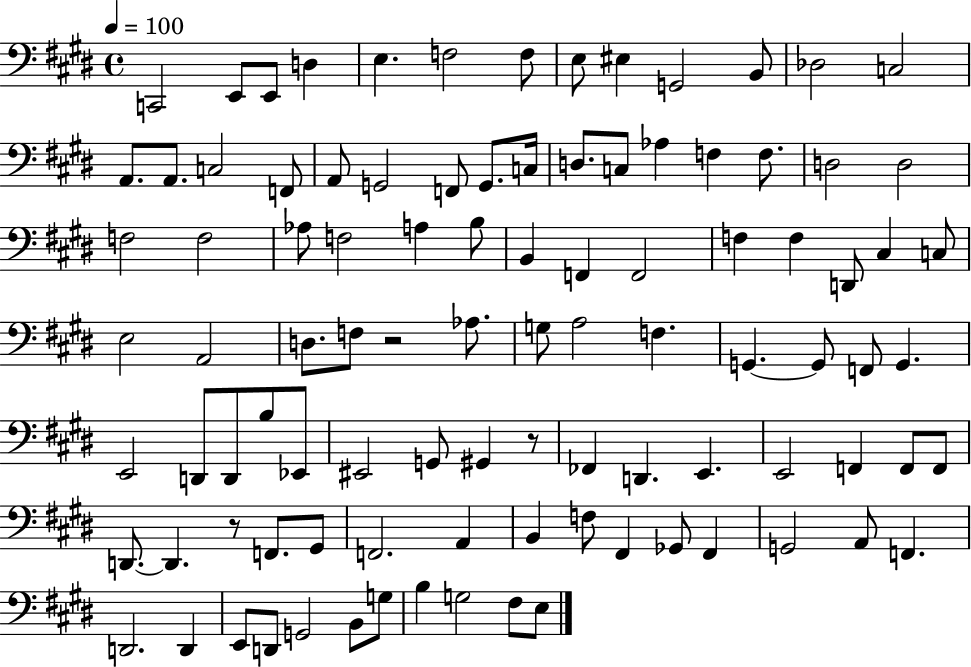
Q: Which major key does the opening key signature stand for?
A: E major